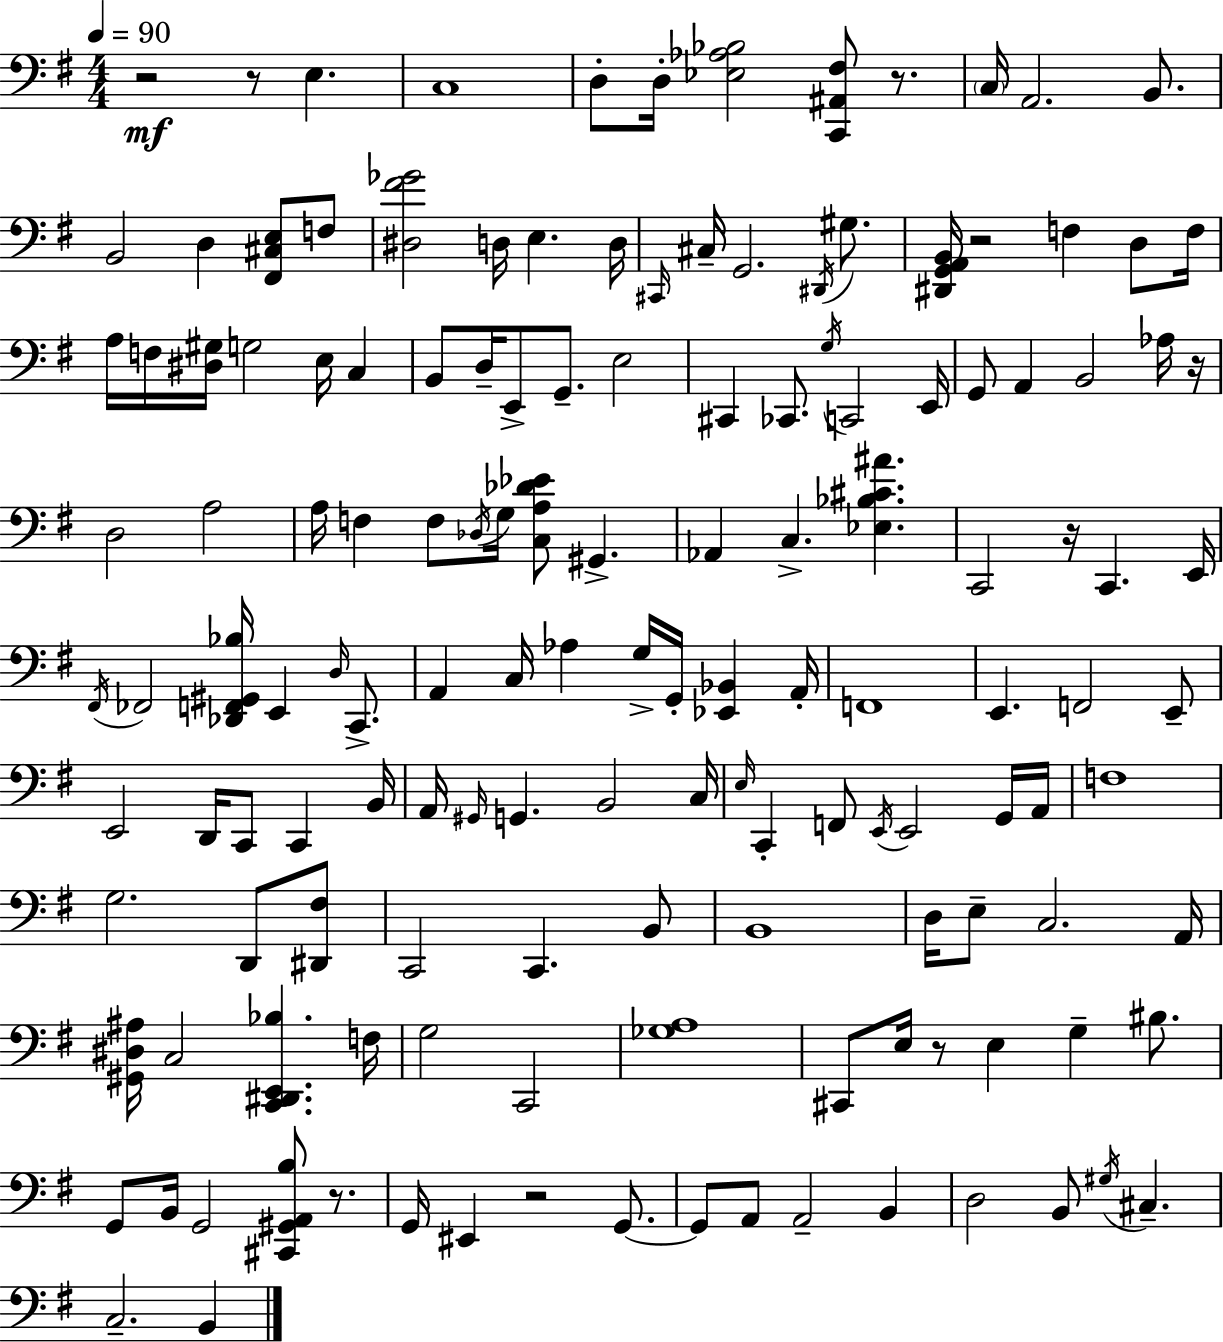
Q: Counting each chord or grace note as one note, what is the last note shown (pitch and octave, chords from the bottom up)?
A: B2